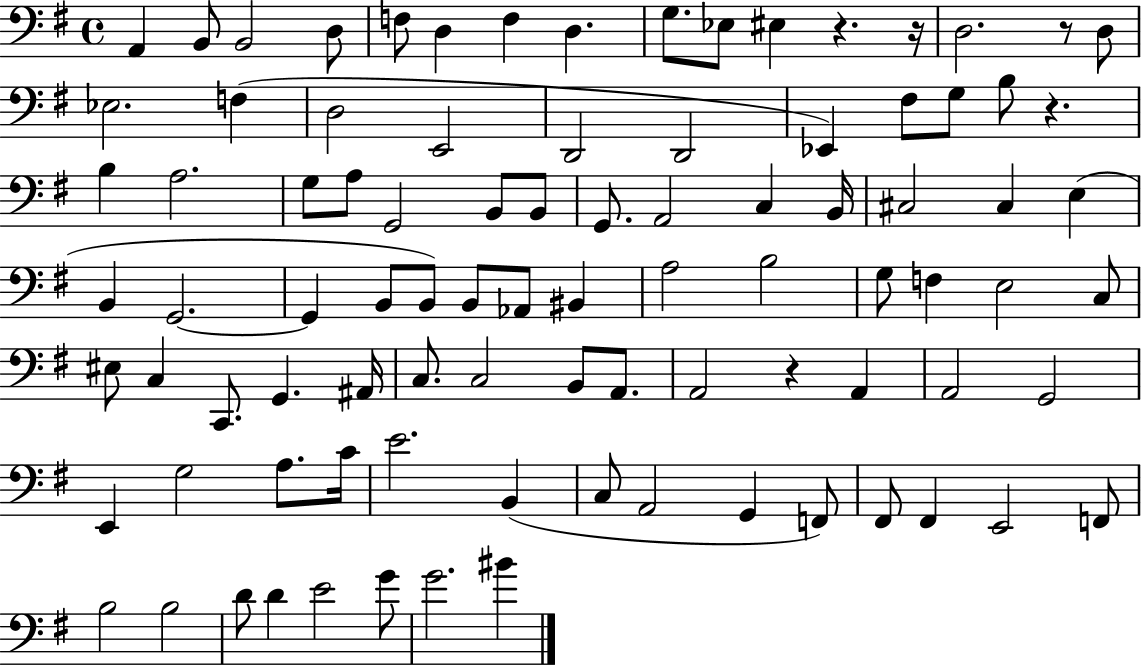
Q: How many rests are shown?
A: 5